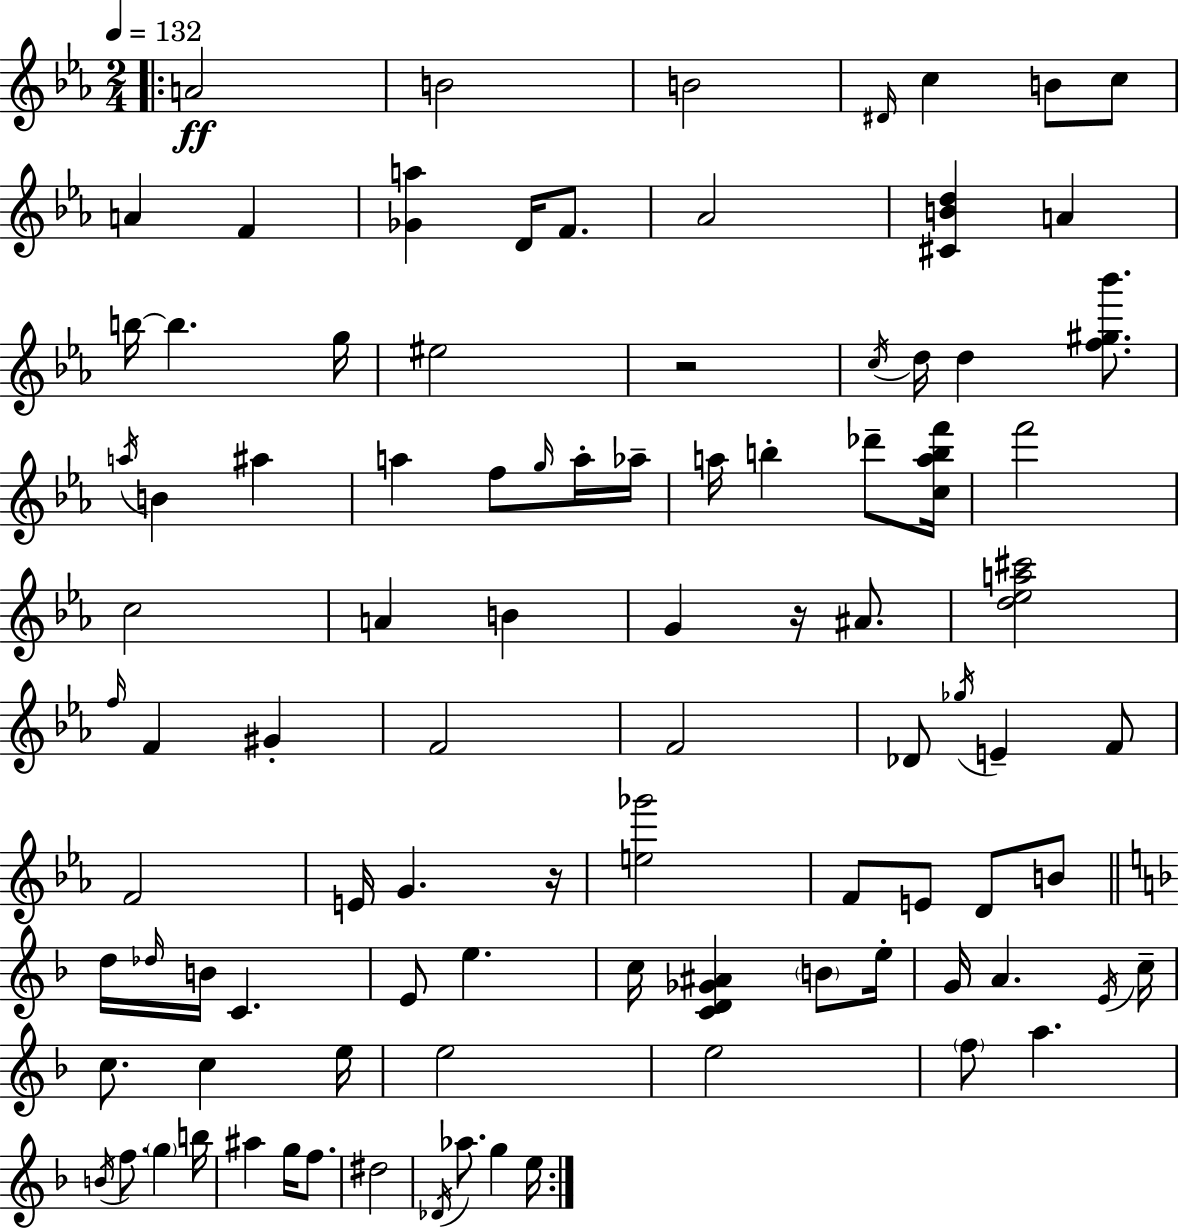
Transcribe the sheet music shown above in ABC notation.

X:1
T:
M:2/4
L:1/8
Q:1/4=132
K:Eb
|: !ff!=A4 | =B4 | =B4 | {^D/2} c2 =B c |
=A2 F2 | [_G=a]2 D/2 F3/2 | A4 | [^C=Bd]2 =A2 |
=b/2- =b3 g/2 | ^e4 | z4 | {/c/2} d/2 d2 [f^gb']3/2 |
{/=a/2} =B2 ^a2 | =a2 f {g/2} .=a/2 !tenuto!_a/2 | =a/2 .=b2 !tenuto!_d' [c=a=bf']/2 | f'4 |
c4 | =A2 =B2 | G2 z/2 ^A3/2 | [de=a^c']4 |
{f/2} F2 .^G2 | F4 | F4 | _D {/_g/2} !tenuto!=E2 F |
F4 | =E/2 G3 z/2 | [=e_g']4 | F =E D =B ||
K:F
d/2 {_d/2} =B/2 C3 | E e3 | c/2 [CD_G^A]2 =B .e/2 | G/2 A3 {/E/2} !tenuto!c/2 |
c3/2 c2 e/2 | e4 | e4 | f a3 |
{/=B/2} f3/2 g2 =b/2 | ^a2 g/2 f3/2 | ^d4 | {/_D/2} _a3/2 g2 e/2 :|